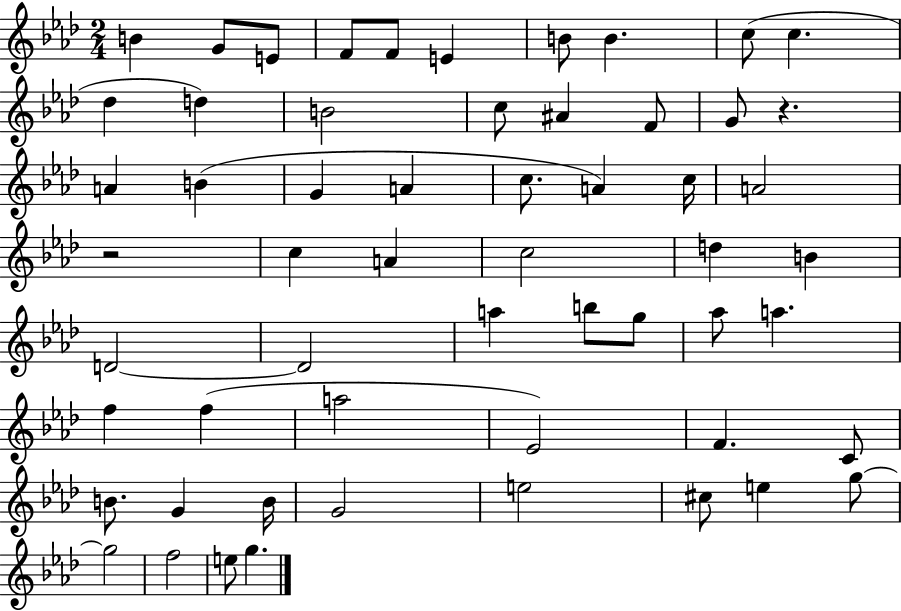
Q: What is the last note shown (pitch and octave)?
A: G5